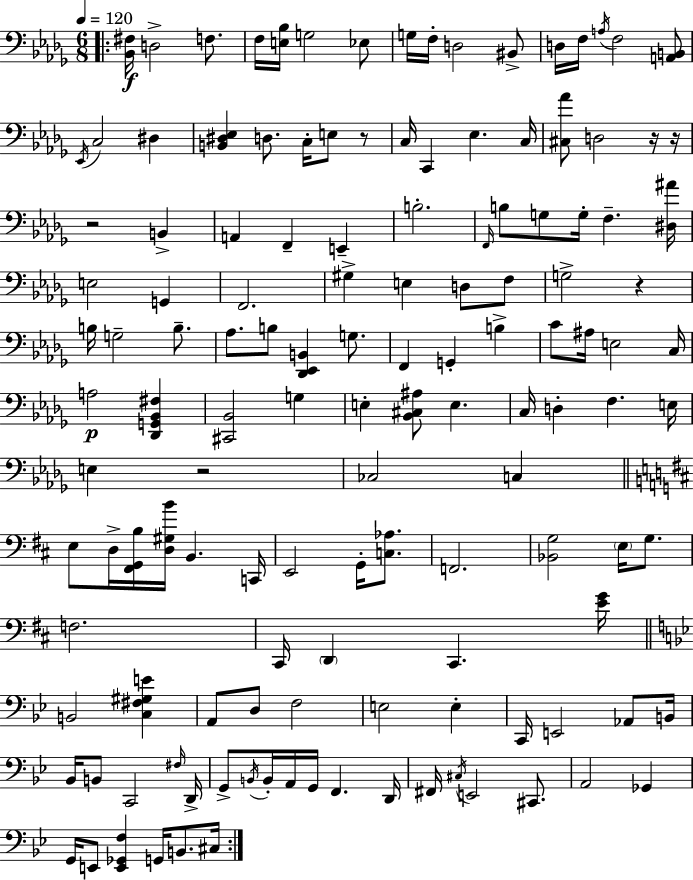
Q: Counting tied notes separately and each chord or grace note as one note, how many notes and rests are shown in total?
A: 135